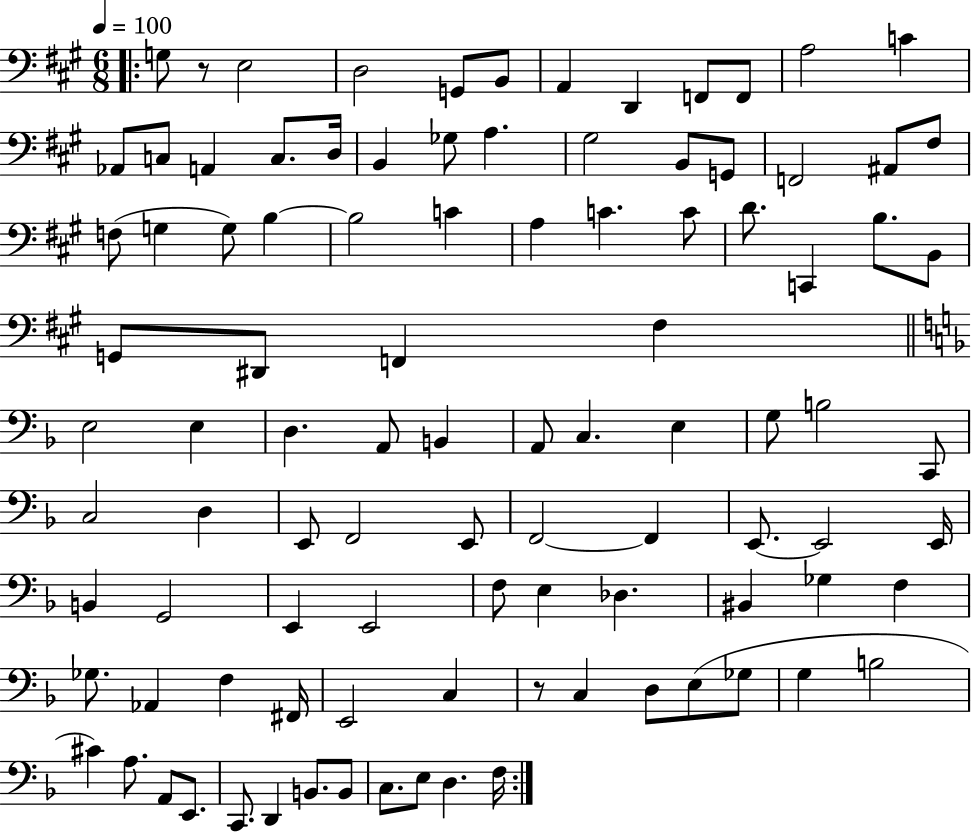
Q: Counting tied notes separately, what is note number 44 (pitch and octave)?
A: E3